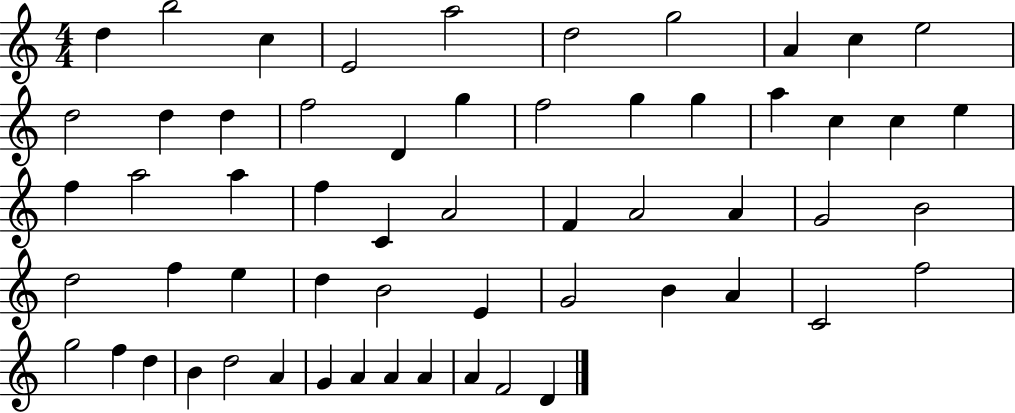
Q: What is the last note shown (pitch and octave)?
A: D4